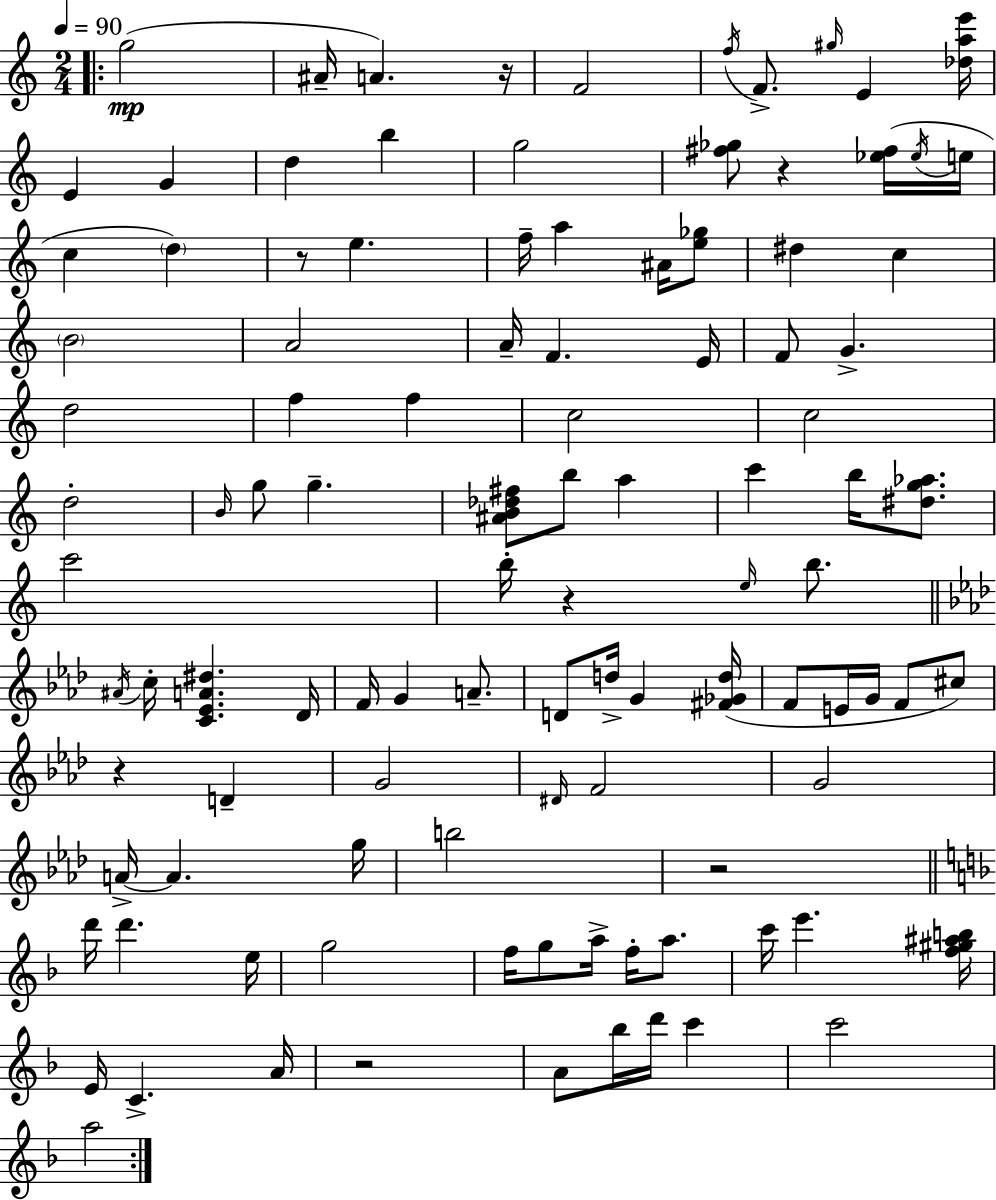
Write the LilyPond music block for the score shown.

{
  \clef treble
  \numericTimeSignature
  \time 2/4
  \key a \minor
  \tempo 4 = 90
  \repeat volta 2 { \bar ".|:" g''2(\mp | ais'16-- a'4.) r16 | f'2 | \acciaccatura { f''16 } f'8.-> \grace { gis''16 } e'4 <des'' a'' e'''>16 | \break e'4 g'4 | d''4 b''4 | g''2 | <fis'' ges''>8 r4 <ees'' fis''>16( \acciaccatura { ees''16 } e''16 | \break c''4 \parenthesize d''4) | r8 e''4. | f''16-- a''4 ais'16 <e'' ges''>8 | dis''4 c''4 | \break \parenthesize b'2 | a'2 | a'16-- f'4. e'16 | f'8 g'4.-> | \break d''2 | f''4 f''4 | c''2 | c''2 | \break d''2-. | \grace { b'16 } g''8 g''4.-- | <ais' b' des'' fis''>8 b''8 a''4 | c'''4 b''16 <dis'' g'' aes''>8. | \break c'''2 | b''16-. r4 \grace { e''16 } b''8. | \bar "||" \break \key aes \major \acciaccatura { ais'16 } c''16-. <c' ees' a' dis''>4. des'16 | f'16 g'4 a'8.-- | d'8 d''16-> g'4 <fis' ges' d''>16( | f'8 e'16 g'16 f'8 cis''8) | \break r4 d'4-- | g'2 | \grace { dis'16 } f'2 | g'2 | \break a'16->~ a'4. g''16 | b''2 | r2 | \bar "||" \break \key f \major d'''16 d'''4. e''16 | g''2 | f''16 g''8 a''16-> f''16-. a''8. | c'''16 e'''4. <f'' gis'' ais'' b''>16 | \break e'16 c'4.-> a'16 | r2 | a'8 bes''16 d'''16 c'''4 | c'''2 | \break a''2 | }
}